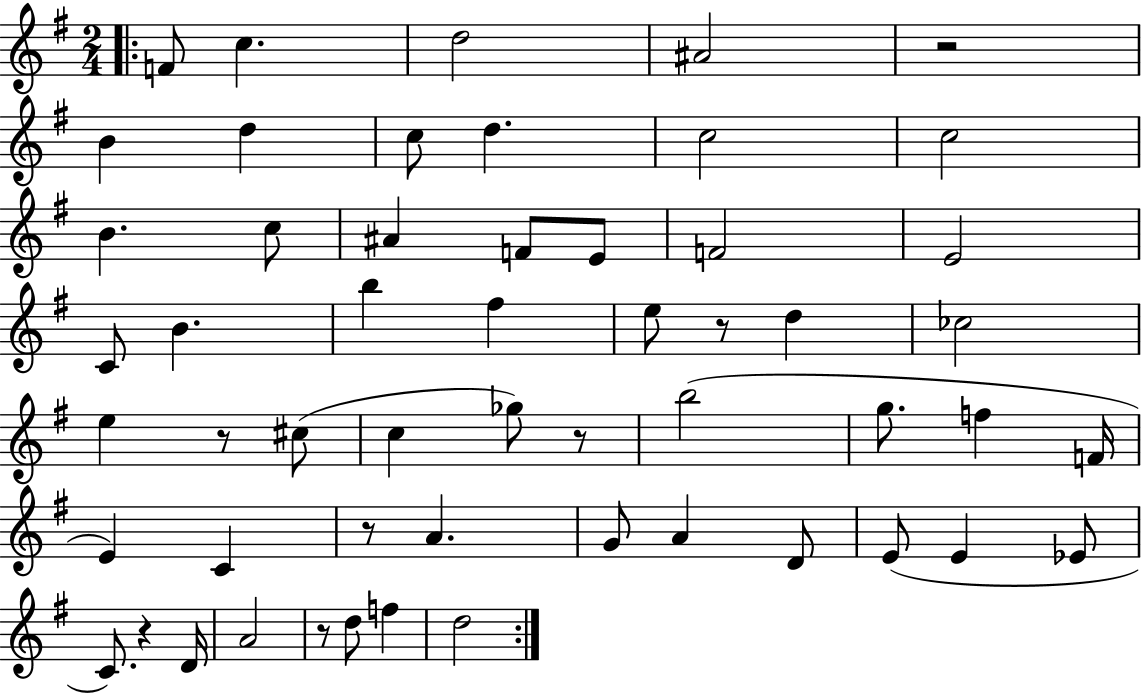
F4/e C5/q. D5/h A#4/h R/h B4/q D5/q C5/e D5/q. C5/h C5/h B4/q. C5/e A#4/q F4/e E4/e F4/h E4/h C4/e B4/q. B5/q F#5/q E5/e R/e D5/q Cb5/h E5/q R/e C#5/e C5/q Gb5/e R/e B5/h G5/e. F5/q F4/s E4/q C4/q R/e A4/q. G4/e A4/q D4/e E4/e E4/q Eb4/e C4/e. R/q D4/s A4/h R/e D5/e F5/q D5/h